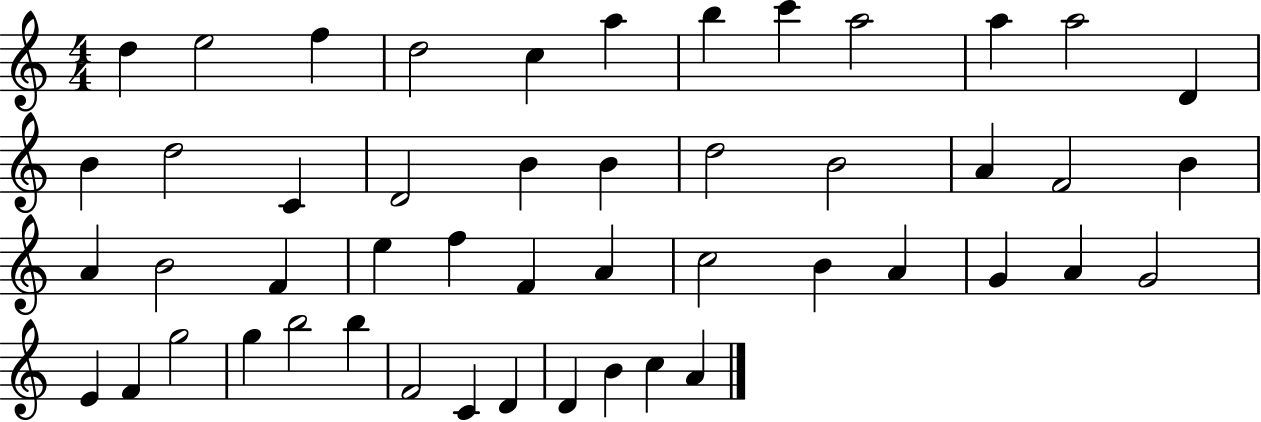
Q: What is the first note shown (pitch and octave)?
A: D5